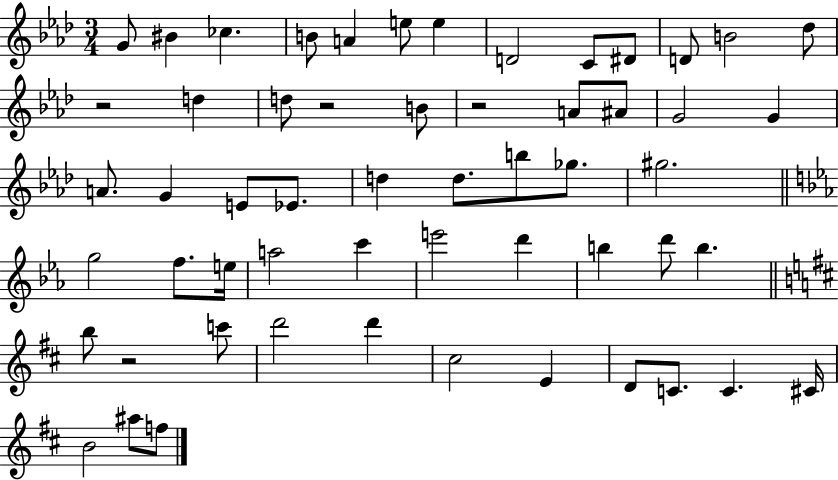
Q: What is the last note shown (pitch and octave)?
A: F5